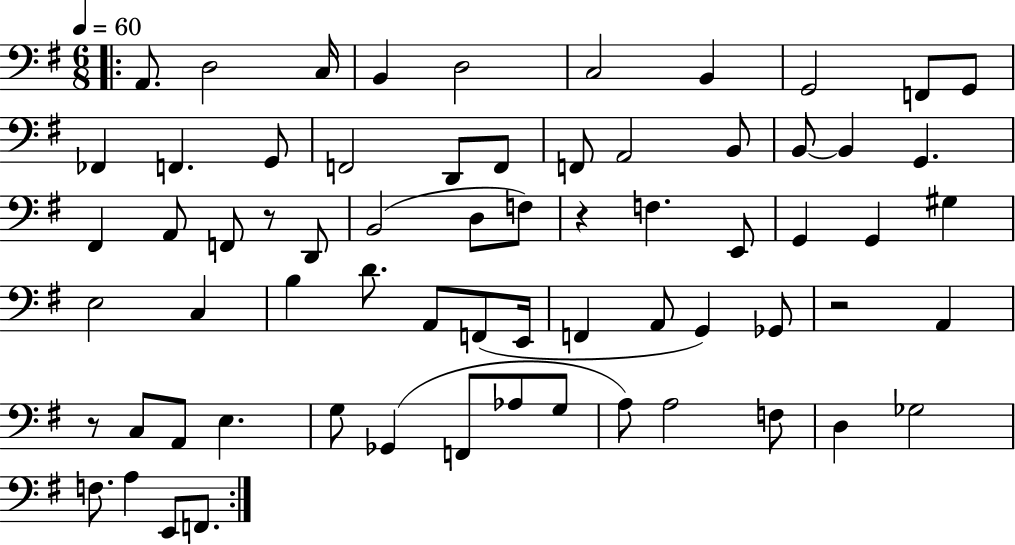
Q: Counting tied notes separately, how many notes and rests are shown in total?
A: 67